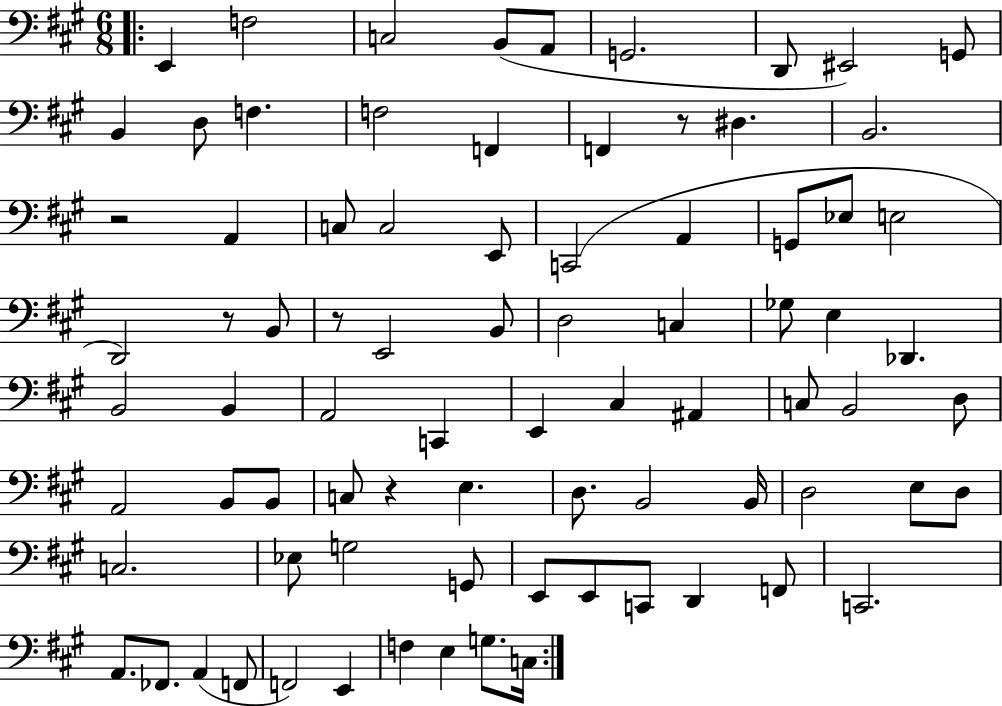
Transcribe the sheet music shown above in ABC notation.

X:1
T:
M:6/8
L:1/8
K:A clef=bass
|: E,,2 =F,4 | =C,4 (B,, A,, | =G,,6 | D,, ^E,,4) =G,, |
B,,2 D, =F,3 | =F,4 =F,,2 | =F,,2 z ^D,3 | B,,6 |
z4 A,,2 | =C, =C,4 E,, | (=C,,4 A,,2 | =G,, _E, =E,4 |
D,,4) z B,, | z E,,4 B,, | D,4 =C,2 | _G, E,2 _D,,3 |
B,,4 B,,2 | A,,4 =C,,2 | E,,2 C,2 ^A,,2 | =C, B,,4 D, |
A,,4 B,, B,, | =C, z2 E,3 | D,3/2 B,,4 B,,/2 | D,4 E, D, |
=C,6 | _E, =G,4 =G,, | E,, E,, =C,, D,,2 =F,, | =C,,6 |
A,,3/2 _F,,3/2 (A,,2 =F,, | =F,,4) E,,2 | =F,2 E,2 =G,3/2 =C,/2 :|